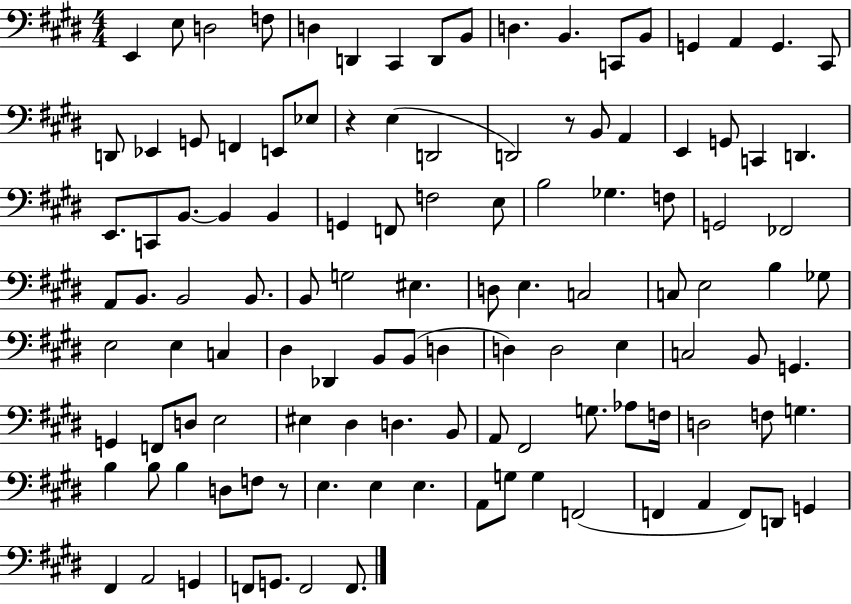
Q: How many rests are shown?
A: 3